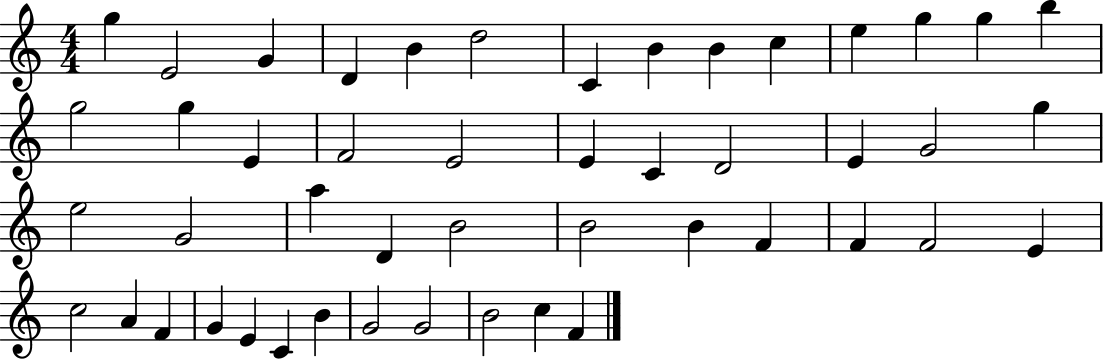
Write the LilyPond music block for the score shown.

{
  \clef treble
  \numericTimeSignature
  \time 4/4
  \key c \major
  g''4 e'2 g'4 | d'4 b'4 d''2 | c'4 b'4 b'4 c''4 | e''4 g''4 g''4 b''4 | \break g''2 g''4 e'4 | f'2 e'2 | e'4 c'4 d'2 | e'4 g'2 g''4 | \break e''2 g'2 | a''4 d'4 b'2 | b'2 b'4 f'4 | f'4 f'2 e'4 | \break c''2 a'4 f'4 | g'4 e'4 c'4 b'4 | g'2 g'2 | b'2 c''4 f'4 | \break \bar "|."
}